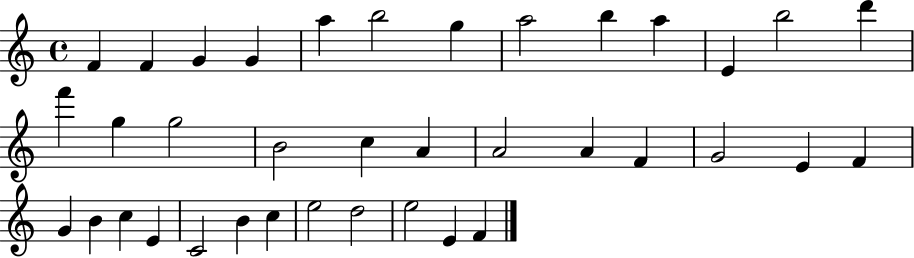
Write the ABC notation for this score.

X:1
T:
M:C
L:1/8
K:C
F2 F2 G2 G2 | a2 b4 g2 | a4 b2 a2 | E2 b4 d'2 |
f'2 g2 g4 | B4 c2 A2 | A4 A2 F2 | G4 E2 F2 |
G2 B2 c2 E2 | C4 B2 c2 | e4 d4 | e4 E2 F2 |]